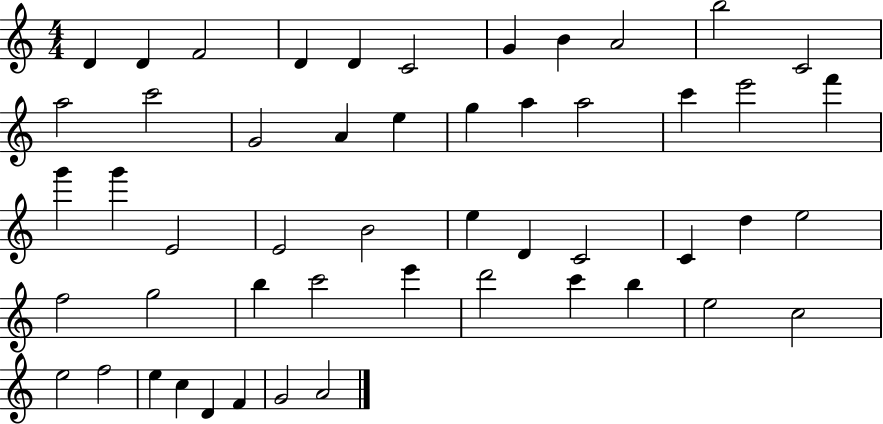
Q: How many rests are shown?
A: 0